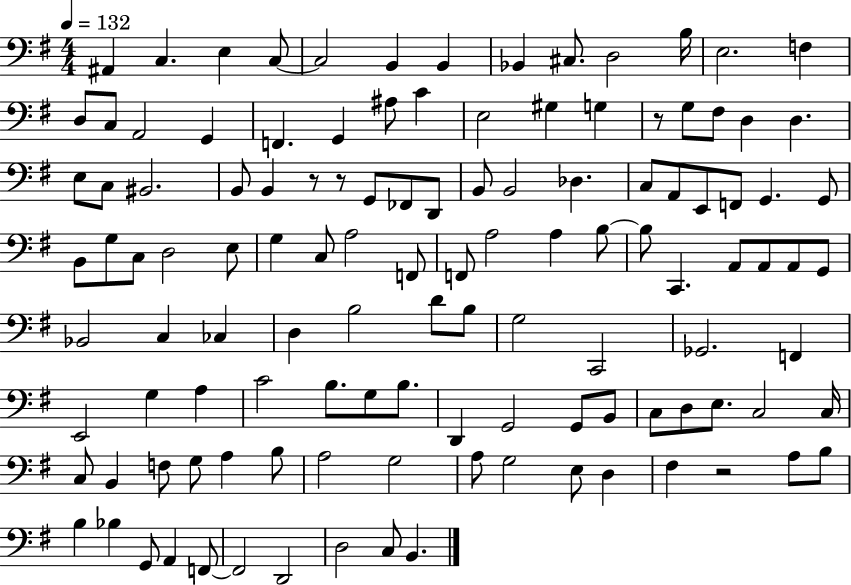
{
  \clef bass
  \numericTimeSignature
  \time 4/4
  \key g \major
  \tempo 4 = 132
  ais,4 c4. e4 c8~ | c2 b,4 b,4 | bes,4 cis8. d2 b16 | e2. f4 | \break d8 c8 a,2 g,4 | f,4. g,4 ais8 c'4 | e2 gis4 g4 | r8 g8 fis8 d4 d4. | \break e8 c8 bis,2. | b,8 b,4 r8 r8 g,8 fes,8 d,8 | b,8 b,2 des4. | c8 a,8 e,8 f,8 g,4. g,8 | \break b,8 g8 c8 d2 e8 | g4 c8 a2 f,8 | f,8 a2 a4 b8~ | b8 c,4. a,8 a,8 a,8 g,8 | \break bes,2 c4 ces4 | d4 b2 d'8 b8 | g2 c,2 | ges,2. f,4 | \break e,2 g4 a4 | c'2 b8. g8 b8. | d,4 g,2 g,8 b,8 | c8 d8 e8. c2 c16 | \break c8 b,4 f8 g8 a4 b8 | a2 g2 | a8 g2 e8 d4 | fis4 r2 a8 b8 | \break b4 bes4 g,8 a,4 f,8~ | f,2 d,2 | d2 c8 b,4. | \bar "|."
}